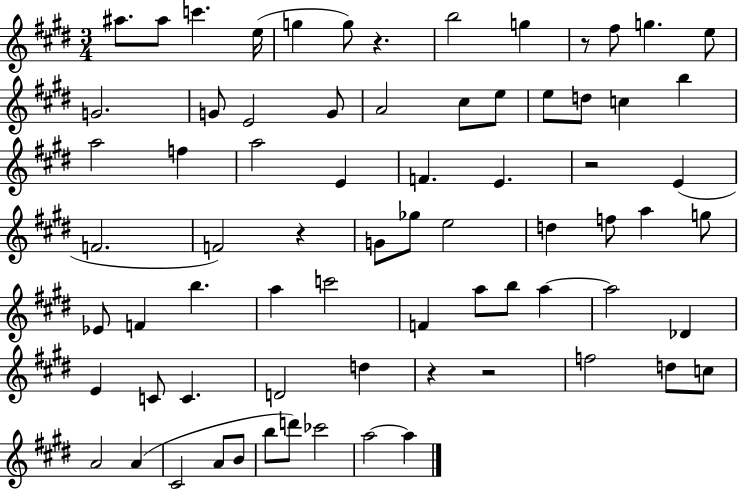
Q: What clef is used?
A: treble